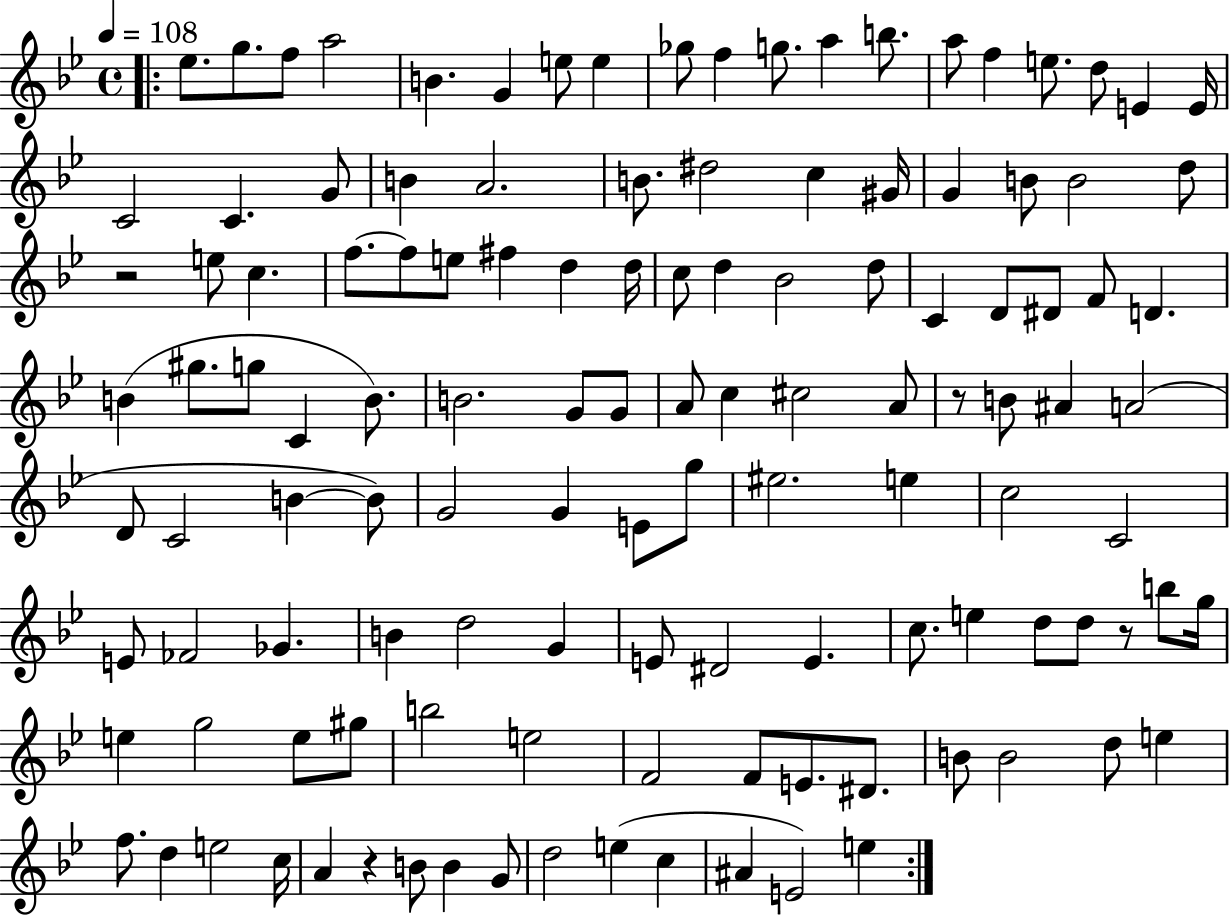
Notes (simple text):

Eb5/e. G5/e. F5/e A5/h B4/q. G4/q E5/e E5/q Gb5/e F5/q G5/e. A5/q B5/e. A5/e F5/q E5/e. D5/e E4/q E4/s C4/h C4/q. G4/e B4/q A4/h. B4/e. D#5/h C5/q G#4/s G4/q B4/e B4/h D5/e R/h E5/e C5/q. F5/e. F5/e E5/e F#5/q D5/q D5/s C5/e D5/q Bb4/h D5/e C4/q D4/e D#4/e F4/e D4/q. B4/q G#5/e. G5/e C4/q B4/e. B4/h. G4/e G4/e A4/e C5/q C#5/h A4/e R/e B4/e A#4/q A4/h D4/e C4/h B4/q B4/e G4/h G4/q E4/e G5/e E#5/h. E5/q C5/h C4/h E4/e Fb4/h Gb4/q. B4/q D5/h G4/q E4/e D#4/h E4/q. C5/e. E5/q D5/e D5/e R/e B5/e G5/s E5/q G5/h E5/e G#5/e B5/h E5/h F4/h F4/e E4/e. D#4/e. B4/e B4/h D5/e E5/q F5/e. D5/q E5/h C5/s A4/q R/q B4/e B4/q G4/e D5/h E5/q C5/q A#4/q E4/h E5/q